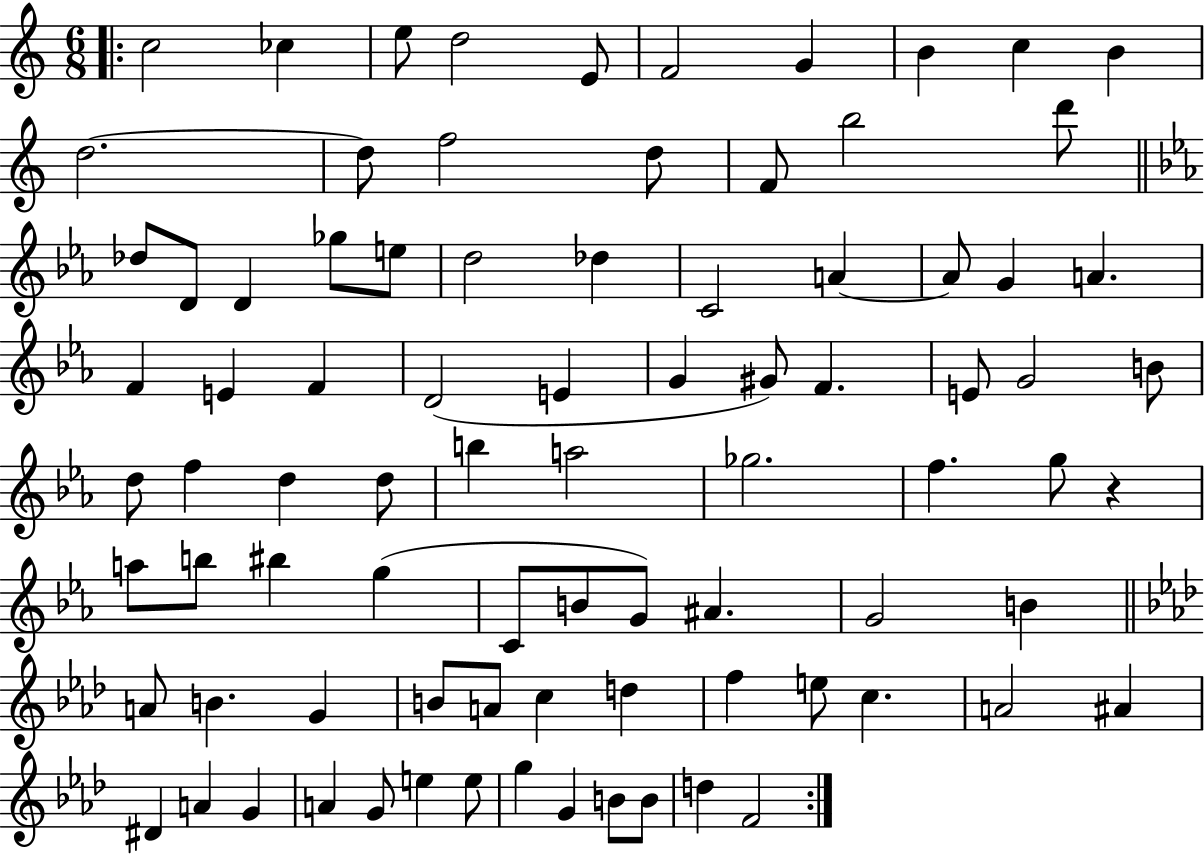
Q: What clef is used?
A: treble